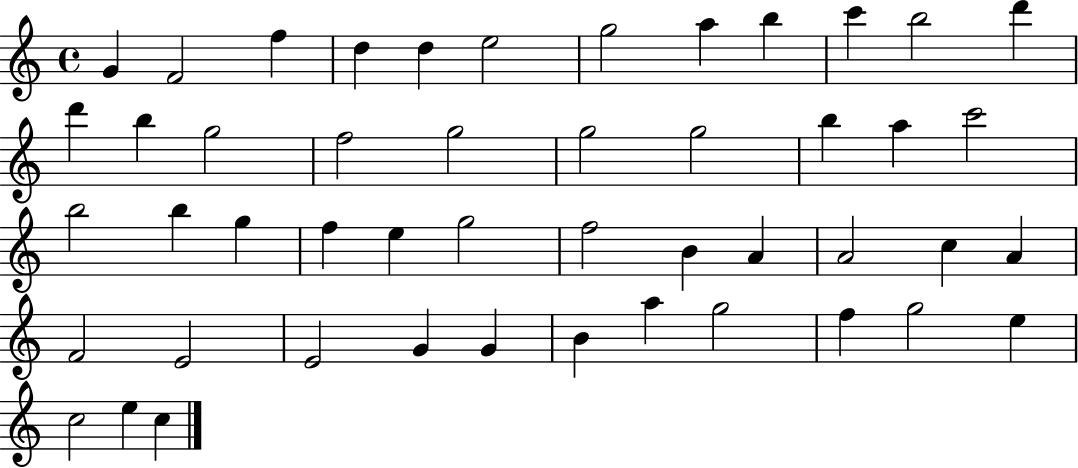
{
  \clef treble
  \time 4/4
  \defaultTimeSignature
  \key c \major
  g'4 f'2 f''4 | d''4 d''4 e''2 | g''2 a''4 b''4 | c'''4 b''2 d'''4 | \break d'''4 b''4 g''2 | f''2 g''2 | g''2 g''2 | b''4 a''4 c'''2 | \break b''2 b''4 g''4 | f''4 e''4 g''2 | f''2 b'4 a'4 | a'2 c''4 a'4 | \break f'2 e'2 | e'2 g'4 g'4 | b'4 a''4 g''2 | f''4 g''2 e''4 | \break c''2 e''4 c''4 | \bar "|."
}